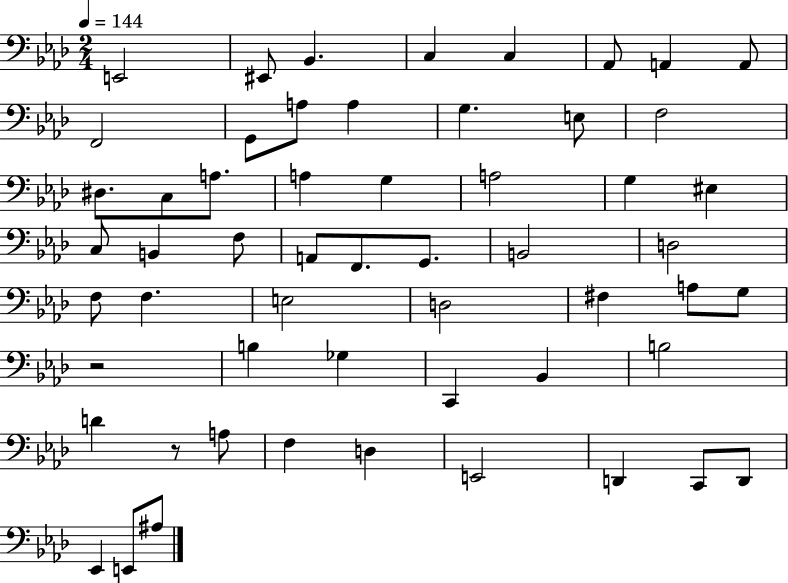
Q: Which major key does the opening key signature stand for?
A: Ab major